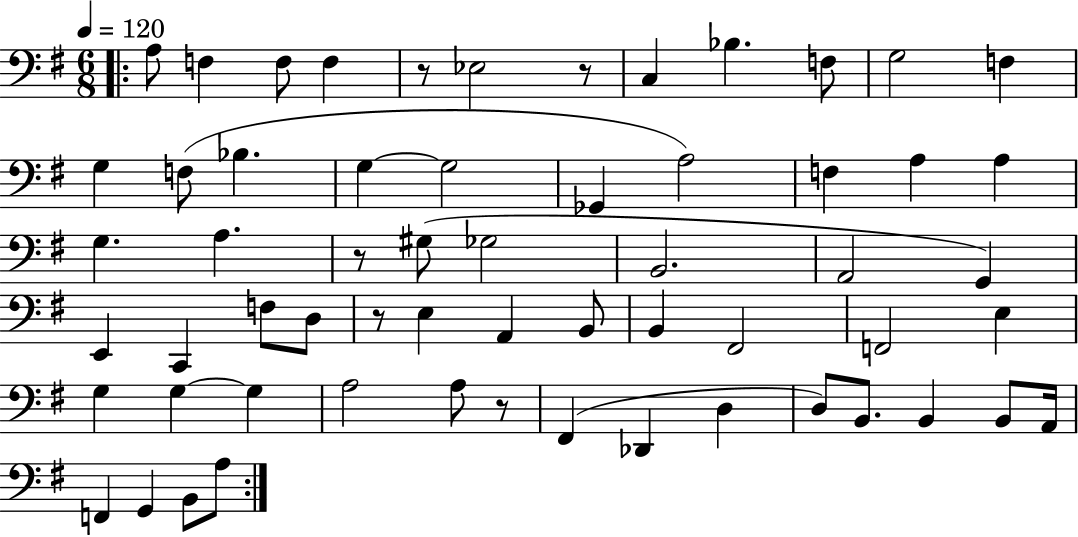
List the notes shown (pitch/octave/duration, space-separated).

A3/e F3/q F3/e F3/q R/e Eb3/h R/e C3/q Bb3/q. F3/e G3/h F3/q G3/q F3/e Bb3/q. G3/q G3/h Gb2/q A3/h F3/q A3/q A3/q G3/q. A3/q. R/e G#3/e Gb3/h B2/h. A2/h G2/q E2/q C2/q F3/e D3/e R/e E3/q A2/q B2/e B2/q F#2/h F2/h E3/q G3/q G3/q G3/q A3/h A3/e R/e F#2/q Db2/q D3/q D3/e B2/e. B2/q B2/e A2/s F2/q G2/q B2/e A3/e